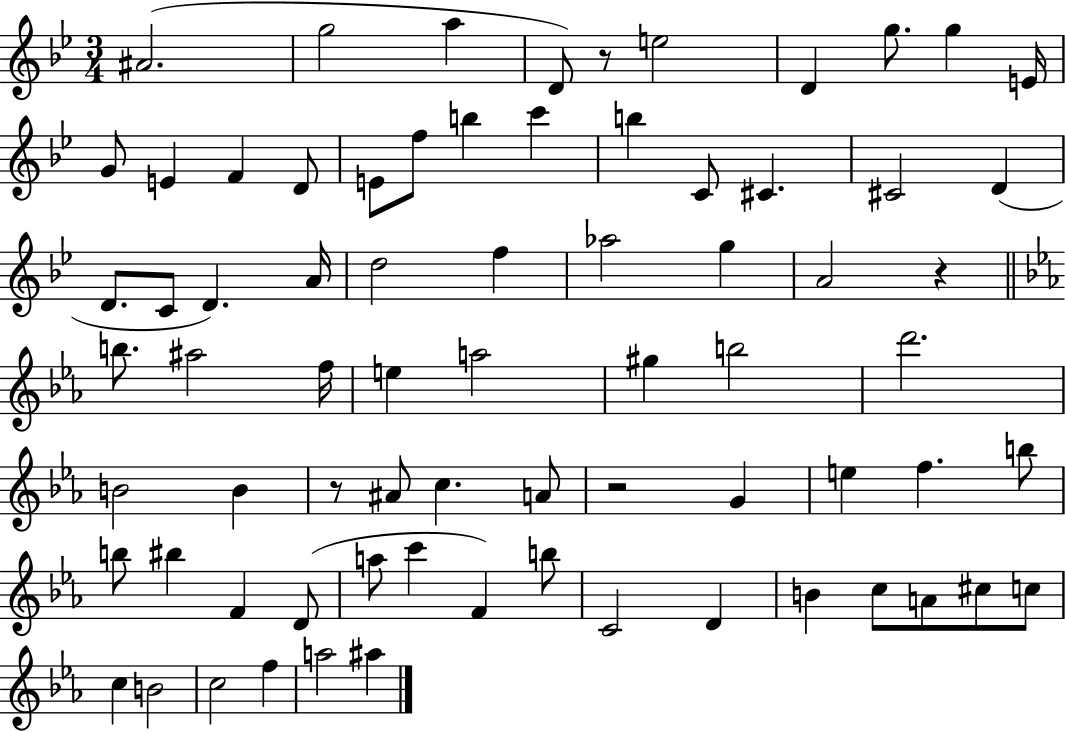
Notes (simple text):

A#4/h. G5/h A5/q D4/e R/e E5/h D4/q G5/e. G5/q E4/s G4/e E4/q F4/q D4/e E4/e F5/e B5/q C6/q B5/q C4/e C#4/q. C#4/h D4/q D4/e. C4/e D4/q. A4/s D5/h F5/q Ab5/h G5/q A4/h R/q B5/e. A#5/h F5/s E5/q A5/h G#5/q B5/h D6/h. B4/h B4/q R/e A#4/e C5/q. A4/e R/h G4/q E5/q F5/q. B5/e B5/e B#5/q F4/q D4/e A5/e C6/q F4/q B5/e C4/h D4/q B4/q C5/e A4/e C#5/e C5/e C5/q B4/h C5/h F5/q A5/h A#5/q